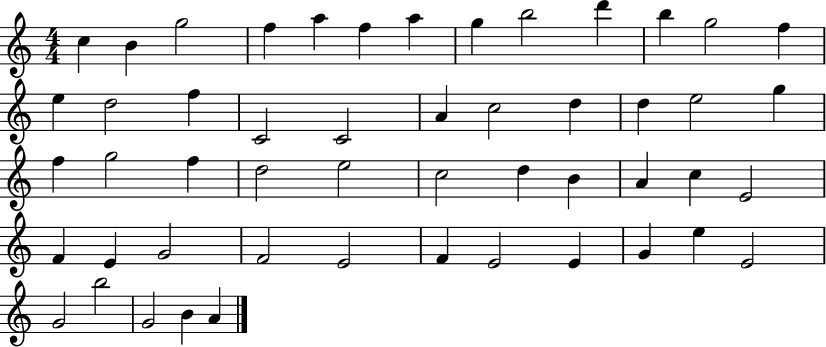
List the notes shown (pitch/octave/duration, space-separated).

C5/q B4/q G5/h F5/q A5/q F5/q A5/q G5/q B5/h D6/q B5/q G5/h F5/q E5/q D5/h F5/q C4/h C4/h A4/q C5/h D5/q D5/q E5/h G5/q F5/q G5/h F5/q D5/h E5/h C5/h D5/q B4/q A4/q C5/q E4/h F4/q E4/q G4/h F4/h E4/h F4/q E4/h E4/q G4/q E5/q E4/h G4/h B5/h G4/h B4/q A4/q